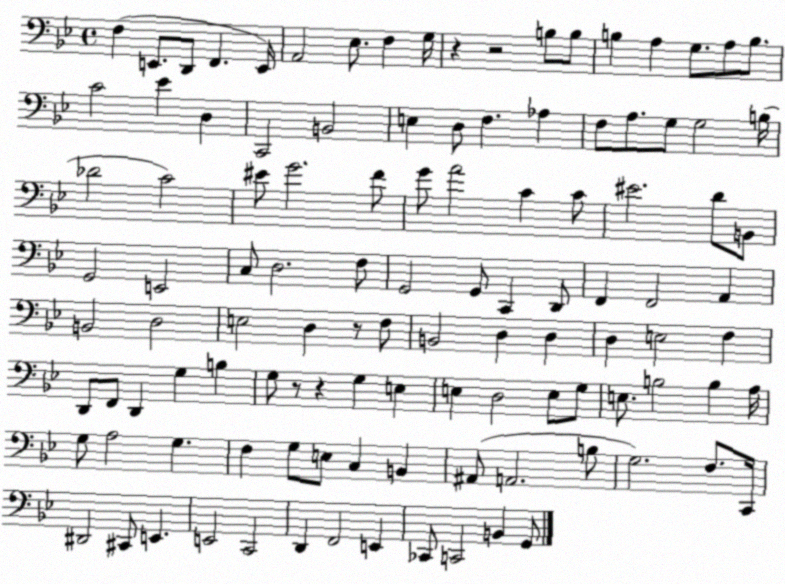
X:1
T:
M:C
L:1/8
K:Bb clef=bass
(F,2 =E,,3/2 D,, F,,3 =E,,/2) | A,,4 E,3/2 F,2 G,/2 | z2 z4 =B, =B, | =B,2 A,2 G,3/2 A, =B,3/2 |
C4 E2 D,2 | C,,4 =B,,4 | =E,2 D, F,3 _A,2 | F, A,3/2 G, G,4 (=B,/2 |
_D4 C4) | ^E G6 F | G A4 C2 C | ^E6 D =B,, |
G,,4 =E,,4 | C, D,6 F, | G,,4 G,, C,,2 D,, | F,,2 F,,4 A,,2 |
=B,,4 D,4 | =E,4 D,2 z F, | =B,,4 D,2 D,2 | D,2 =E,4 F,2 |
D,, F,, D,,2 G,2 =B,2 | G, z z2 G,2 =E,2 | =E,2 D,4 =E, G, | =E,3/2 =B,4 =B,2 A,/2 |
G, A,4 G,3 | F,2 G, =E, C,2 =B,,2 | (^A,, =A,,6 =B, | G,6) F,3/2 C,,/2 |
^D,,4 ^C,, =E,,3 | =E,,4 C,,4 | D,,2 F,,4 =E,,2 | _C,, =C,,4 =B,,2 G,, |]